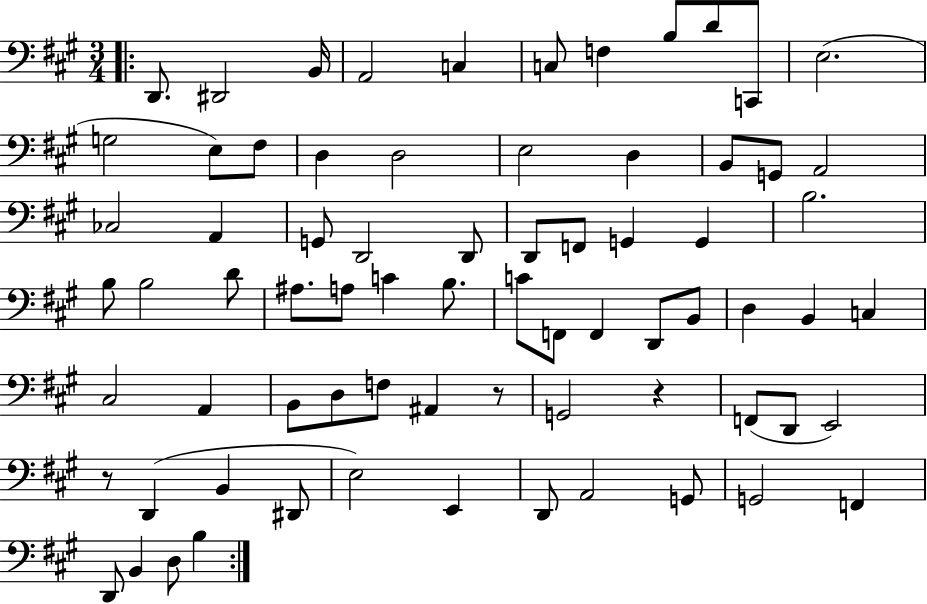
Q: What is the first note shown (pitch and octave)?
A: D2